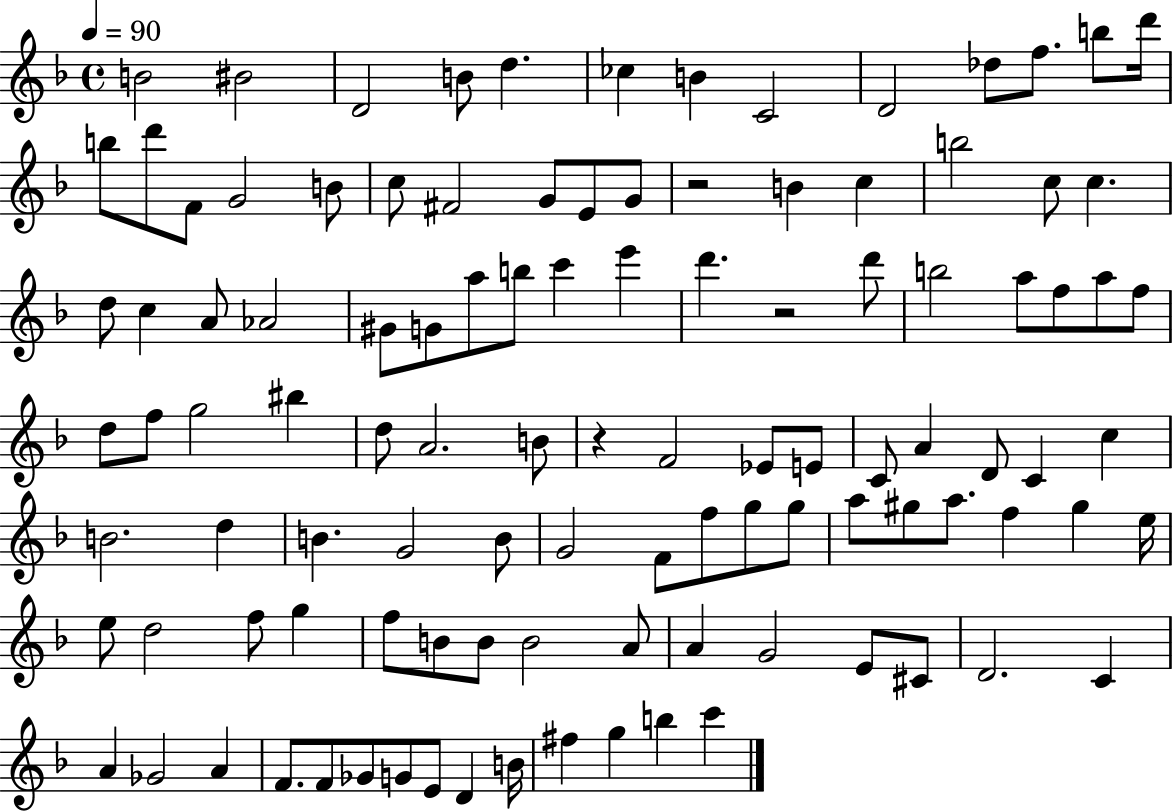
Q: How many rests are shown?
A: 3